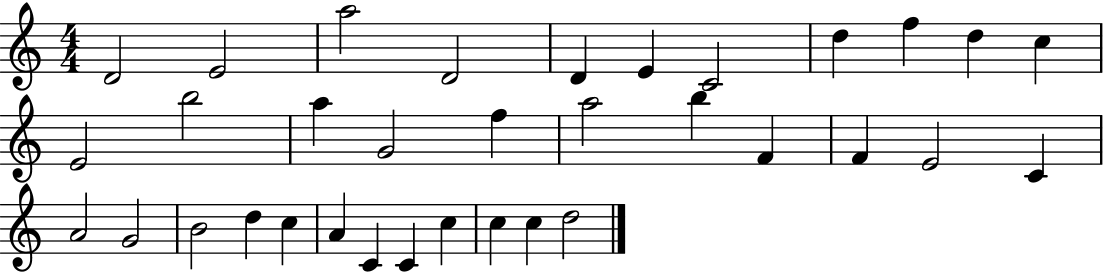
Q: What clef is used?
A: treble